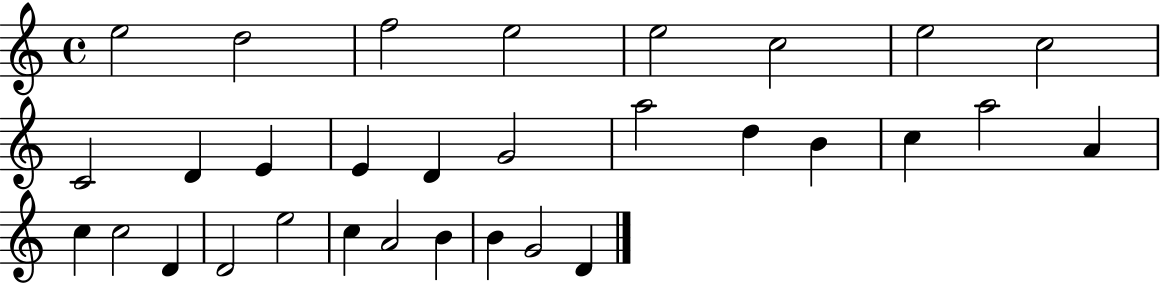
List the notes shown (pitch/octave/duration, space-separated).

E5/h D5/h F5/h E5/h E5/h C5/h E5/h C5/h C4/h D4/q E4/q E4/q D4/q G4/h A5/h D5/q B4/q C5/q A5/h A4/q C5/q C5/h D4/q D4/h E5/h C5/q A4/h B4/q B4/q G4/h D4/q